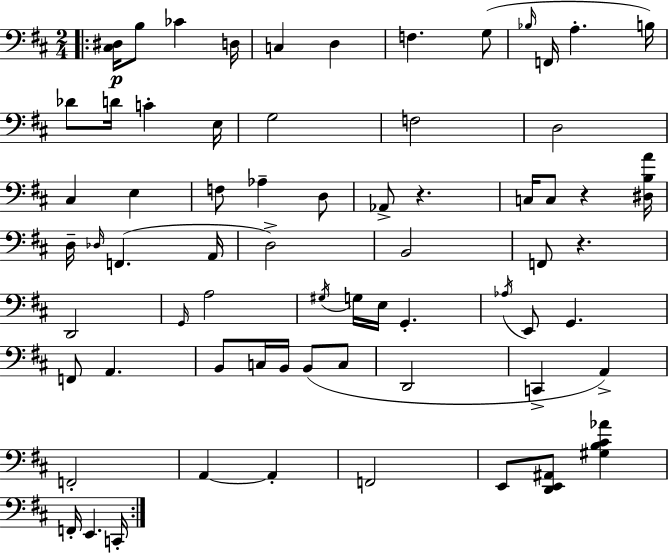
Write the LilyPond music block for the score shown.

{
  \clef bass
  \numericTimeSignature
  \time 2/4
  \key d \major
  \repeat volta 2 { \bar ".|:" <cis dis>16\p b8 ces'4 d16 | c4 d4 | f4. g8( | \grace { bes16 } f,16 a4.-. b16) | \break des'8 d'16 c'4-. e16 | g2 | f2 | d2 | \break cis4 e4 | f8 aes4-- d8 | aes,8-> r4. | c16 c8 r4 <dis b a'>16 | \break d16-- \grace { des16 }( f,4. a,16 | d2->) | b,2 | f,8 r4. | \break d,2 | \grace { g,16 } a2 | \acciaccatura { gis16 } g16 e16 g,4.-. | \acciaccatura { aes16 } e,8 g,4. | \break f,8 a,4. | b,8 c16 b,16 b,8( c8 | d,2 | c,4-> a,4->) | \break f,2-. | a,4~ a,4-. | f,2 | e,8 <d, e, ais,>8 <gis b cis' aes'>4 | \break f,16-. e,4. c,16-. | }
}